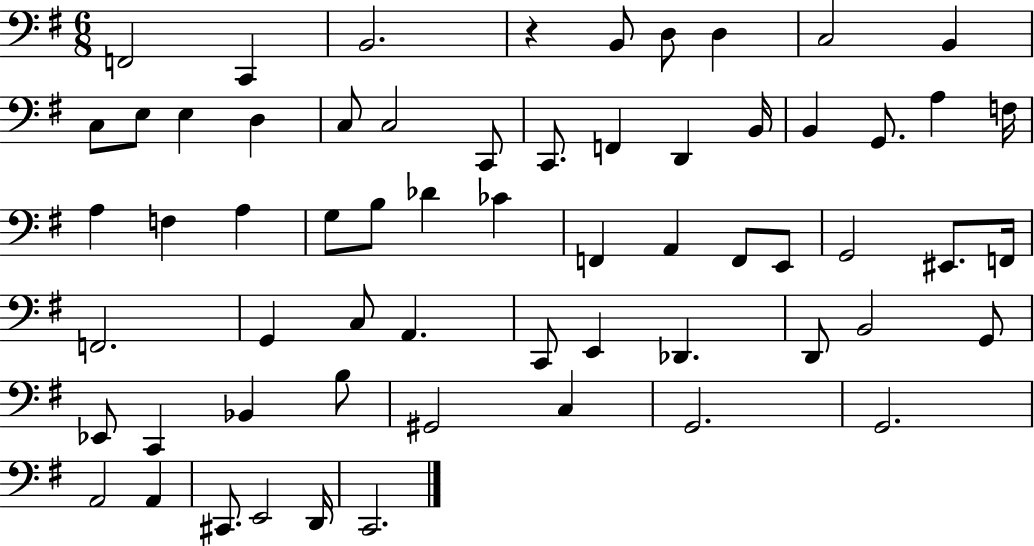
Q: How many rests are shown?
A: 1